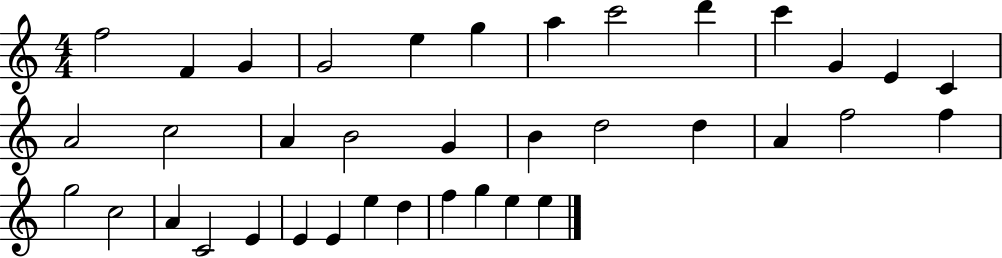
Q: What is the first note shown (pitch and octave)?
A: F5